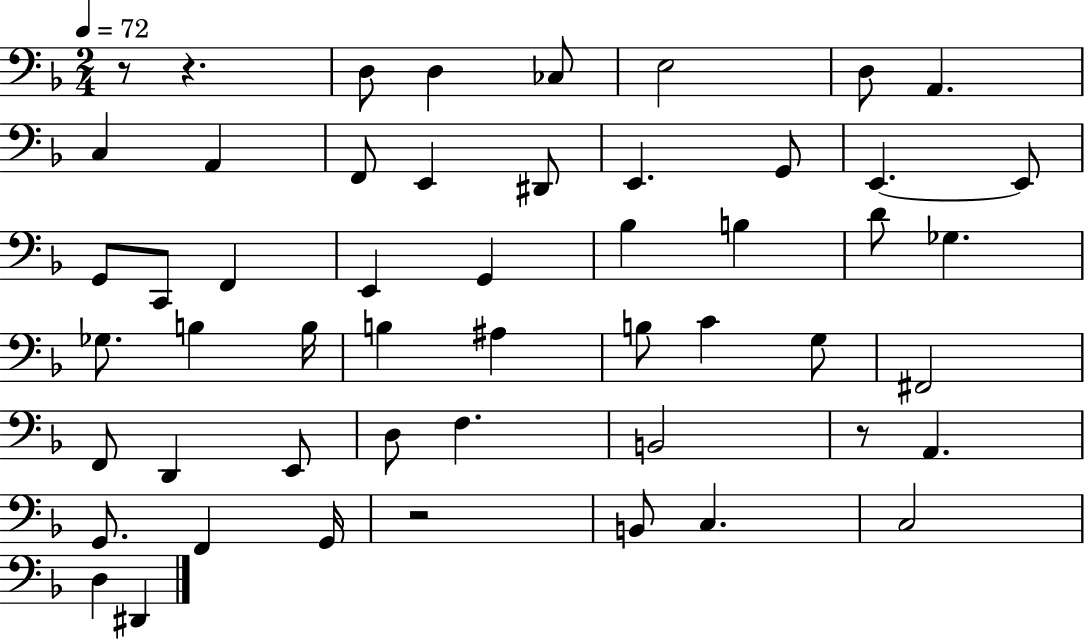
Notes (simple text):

R/e R/q. D3/e D3/q Cb3/e E3/h D3/e A2/q. C3/q A2/q F2/e E2/q D#2/e E2/q. G2/e E2/q. E2/e G2/e C2/e F2/q E2/q G2/q Bb3/q B3/q D4/e Gb3/q. Gb3/e. B3/q B3/s B3/q A#3/q B3/e C4/q G3/e F#2/h F2/e D2/q E2/e D3/e F3/q. B2/h R/e A2/q. G2/e. F2/q G2/s R/h B2/e C3/q. C3/h D3/q D#2/q